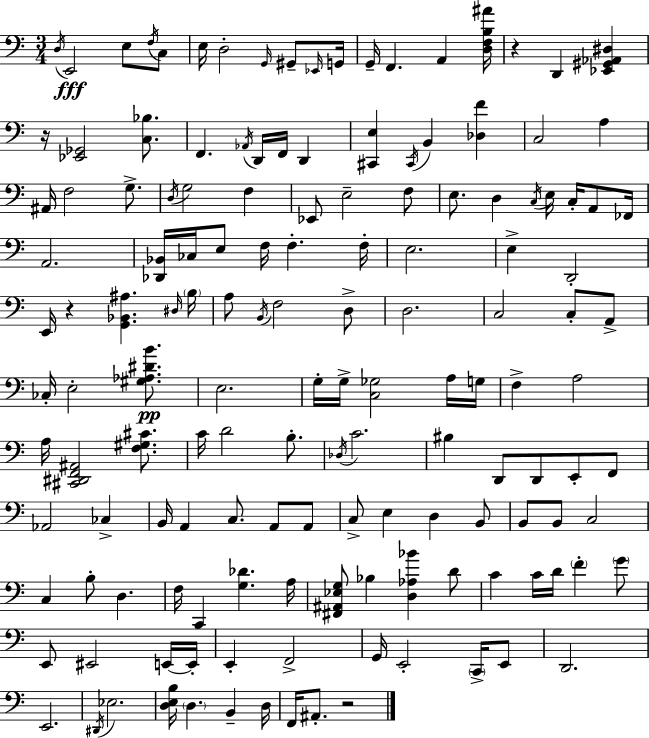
{
  \clef bass
  \numericTimeSignature
  \time 3/4
  \key c \major
  \acciaccatura { d16 }\fff e,2 e8 \acciaccatura { f16 } c8 | e16 d2-. \grace { g,16 } gis,8-- \grace { ees,16 } g,16 | g,16-- f,4. a,4 <d f b ais'>16 | r4 d,4 <ees, gis, aes, dis>4 | \break r16 <ees, ges,>2 <c bes>8. | f,4. \acciaccatura { aes,16 } d,16 f,16 d,4 | <cis, e>4 \acciaccatura { cis,16 } b,4 <des f'>4 | c2 a4 | \break ais,16 f2 g8.-> | \acciaccatura { d16 } g2 f4 | ees,8 e2-- f8 | e8. d4 \acciaccatura { c16 } e16 c16-. a,8 fes,16 | \break a,2. | <des, bes,>16 ces16 e8 f16 f4.-. f16-. | e2. | e4-> d,2-. | \break e,16 r4 <g, bes, ais>4. \grace { dis16 } \parenthesize b16 | a8 \acciaccatura { b,16 } f2 d8-> | d2. | c2 c8-. a,8-> | \break ces16-. e2-. <gis aes dis' b'>8.\pp | e2. | g16-. g16-> <c ges>2 a16 g16 | f4-> a2 | \break a16 <cis, dis, f, ais,>2 <f gis cis'>8. | c'16 d'2 b8.-. | \acciaccatura { des16 } c'2. | bis4 d,8 d,8 e,8-. f,8 | \break aes,2 ces4-> | b,16 a,4 c8. a,8 a,8 | c8-> e4 d4 b,8 | b,8 b,8 c2 | \break c4 b8-. d4. | f16 c,4 <g des'>4. a16 | <fis, ais, ees g>8 bes4 <d aes bes'>4 d'8 | c'4 c'16 d'16 \parenthesize f'4-. \parenthesize g'8 | \break e,8 eis,2 e,16~ e,16-. | e,4-. f,2-> | g,16 e,2-. \parenthesize c,16-> e,8 | d,2. | \break e,2. | \acciaccatura { dis,16 } ees2. | <d e b>16 \parenthesize d4. b,4-- d16 | f,16 ais,8.-. r2 | \break \bar "|."
}